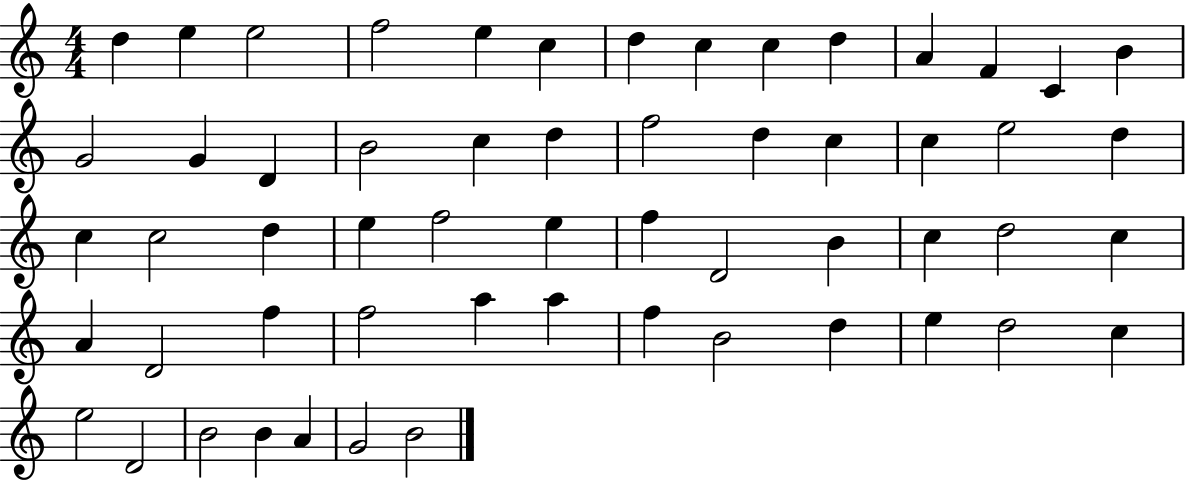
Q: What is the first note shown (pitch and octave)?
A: D5